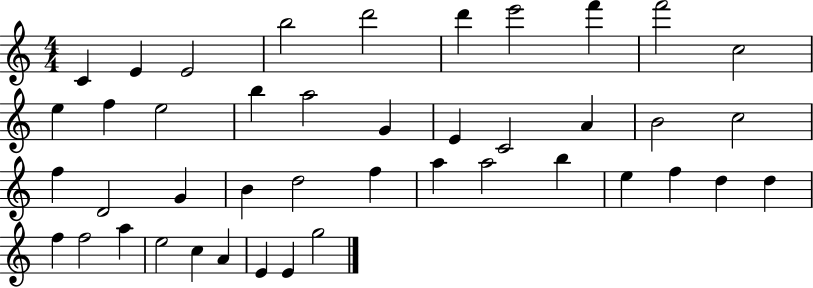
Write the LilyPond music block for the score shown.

{
  \clef treble
  \numericTimeSignature
  \time 4/4
  \key c \major
  c'4 e'4 e'2 | b''2 d'''2 | d'''4 e'''2 f'''4 | f'''2 c''2 | \break e''4 f''4 e''2 | b''4 a''2 g'4 | e'4 c'2 a'4 | b'2 c''2 | \break f''4 d'2 g'4 | b'4 d''2 f''4 | a''4 a''2 b''4 | e''4 f''4 d''4 d''4 | \break f''4 f''2 a''4 | e''2 c''4 a'4 | e'4 e'4 g''2 | \bar "|."
}